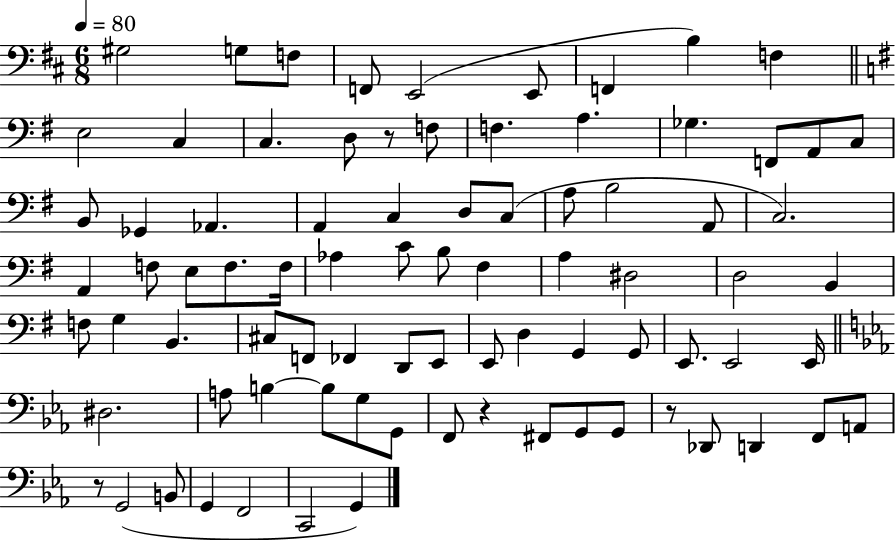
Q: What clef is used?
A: bass